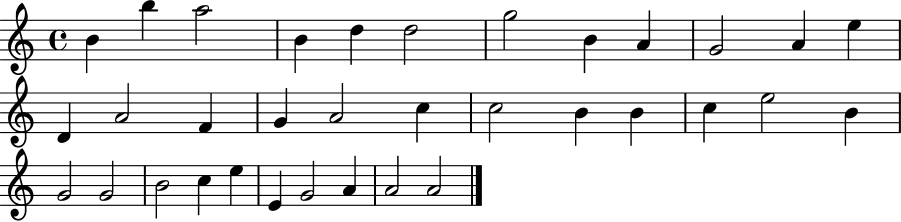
{
  \clef treble
  \time 4/4
  \defaultTimeSignature
  \key c \major
  b'4 b''4 a''2 | b'4 d''4 d''2 | g''2 b'4 a'4 | g'2 a'4 e''4 | \break d'4 a'2 f'4 | g'4 a'2 c''4 | c''2 b'4 b'4 | c''4 e''2 b'4 | \break g'2 g'2 | b'2 c''4 e''4 | e'4 g'2 a'4 | a'2 a'2 | \break \bar "|."
}